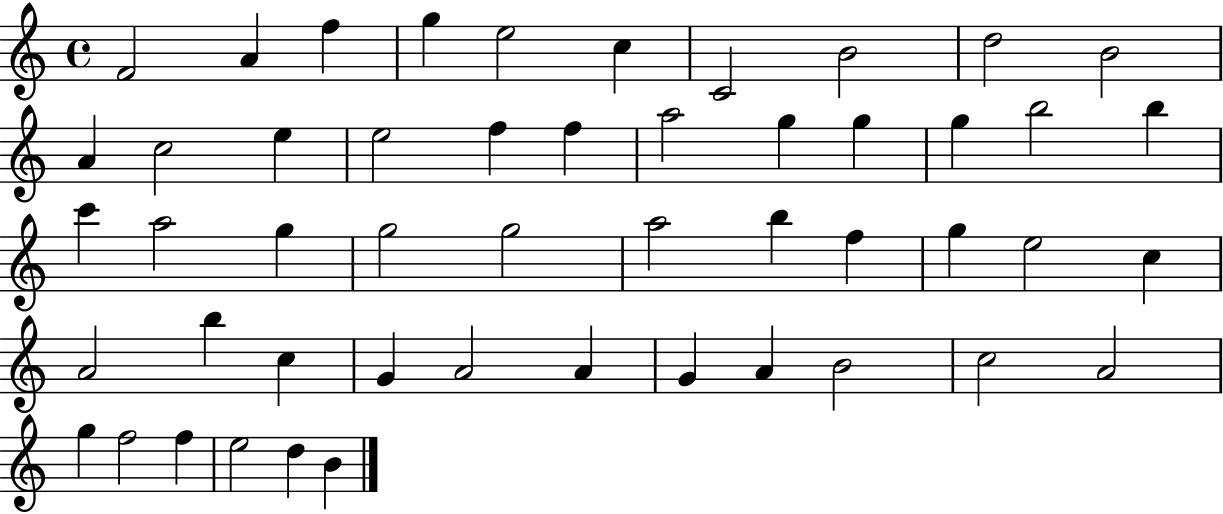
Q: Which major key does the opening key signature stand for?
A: C major